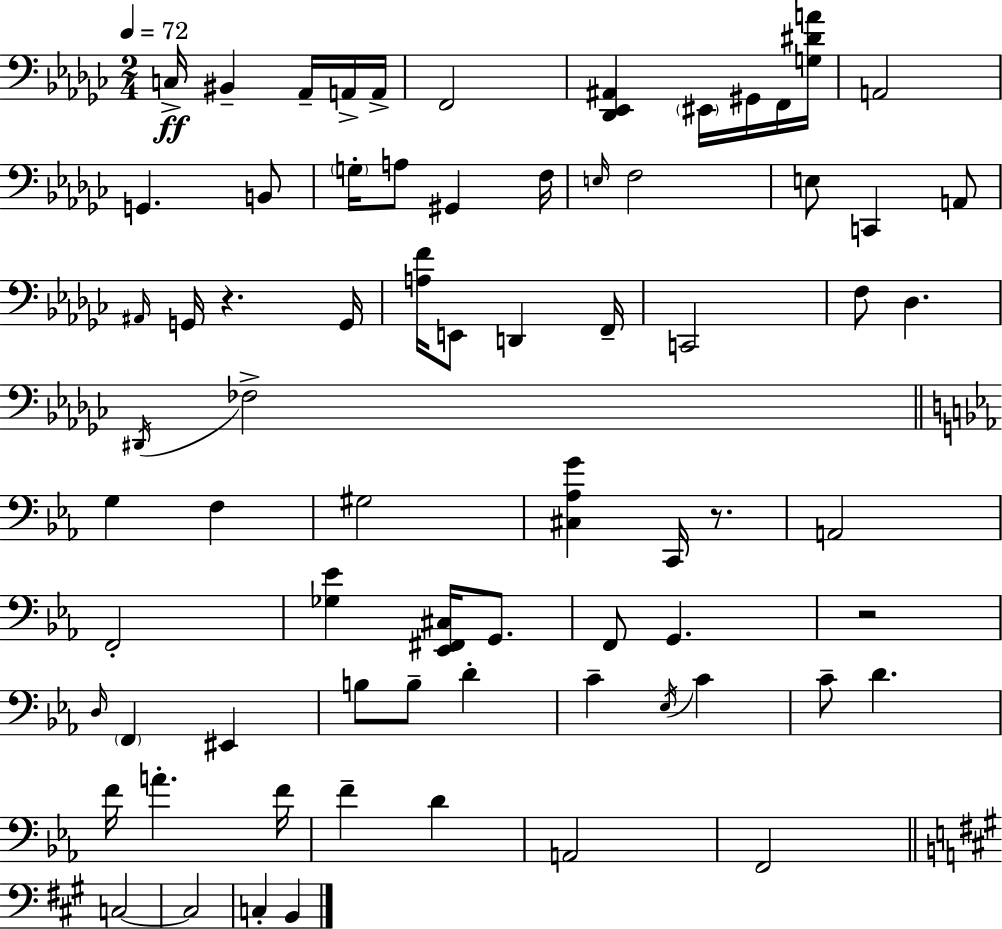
X:1
T:
M:2/4
L:1/8
Q:1/4=72
K:Ebm clef=bass
!ff!!accent!=C,/2 !tenuto!^B,,2 !tenuto!A,,/2 !accent!=A,,/2 !accent!=A,,/2 | F,,4 | [D,,E,,^A,,]2 ^E,,/2 ^G,,/2 F,,/2 [=G,^D=A]/2 | =A,,4 |
=G,,3 =B,, | .=G,/2 =A, ^G,,2 F,/2 | {=E,/2} F,4 | =E, =C,,2 =A,, |
{^A,,/2} =G,,/2 z3 =G,,/2 | [=A,F]/2 =E,, =D,,2 !tenuto!F,,/2 | =C,,4 | F, D,3 |
{/^D,,/2} !accent!_F,4 ||
K:Cm clef=bass
G,2 F,2 | ^G,4 | [^C,A,G]2 =C,,/2 z3/2 | =A,,4 |
.F,,4 | [_G,E]2 [E,,^F,,^C,]/2 =G,,3/2 | F,, G,,3 | z4 |
{D,/2} F,,2 ^E,,2 | =B, !tenuto!=B, .D2 | !tenuto!C2 {/E,/2} C2 | !tenuto!C D3 |
F/2 .=A3 F/2 | !tenuto!F2 D2 | =A,,4 | F,,4 ||
K:A clef=bass
=C,4- | =C,4 | .=C,2 B,,2 |]